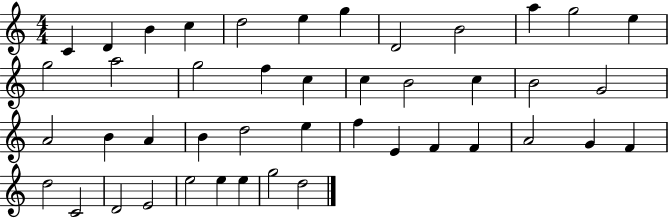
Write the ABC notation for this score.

X:1
T:
M:4/4
L:1/8
K:C
C2 D2 B2 c2 | d4 e2 g2 | D4 B4 | a2 g4 e2 |
g4 a4 | g4 f2 c2 | c2 B4 c2 | B4 G4 |
A4 B2 A2 | B2 d4 e2 | f2 E2 F2 F2 | A4 G2 F2 |
d4 C4 | D4 E4 | e4 e2 e2 | g4 d4 |]